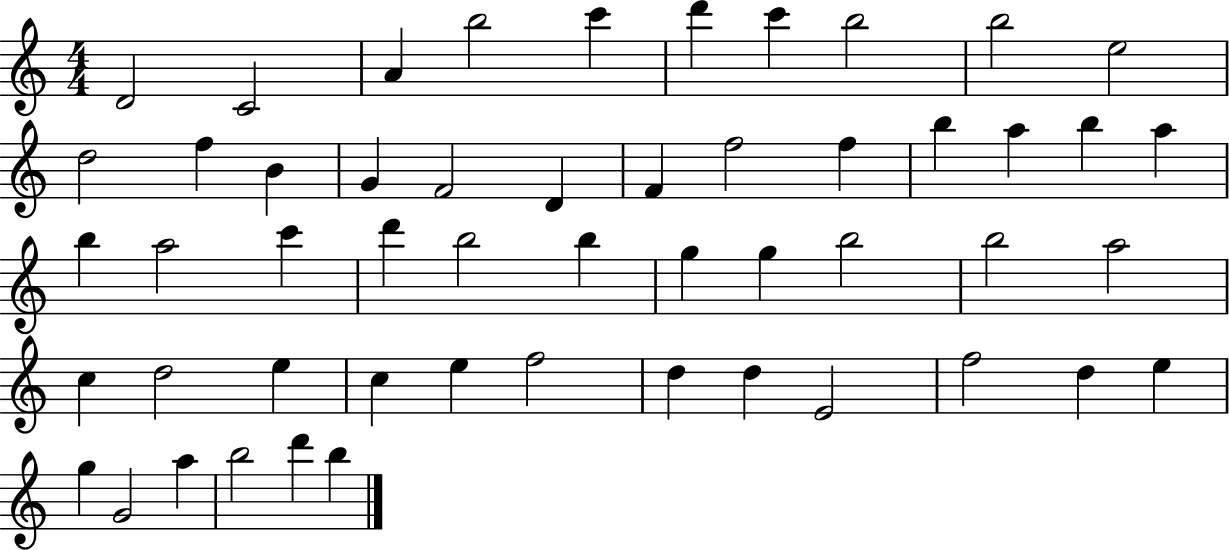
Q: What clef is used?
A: treble